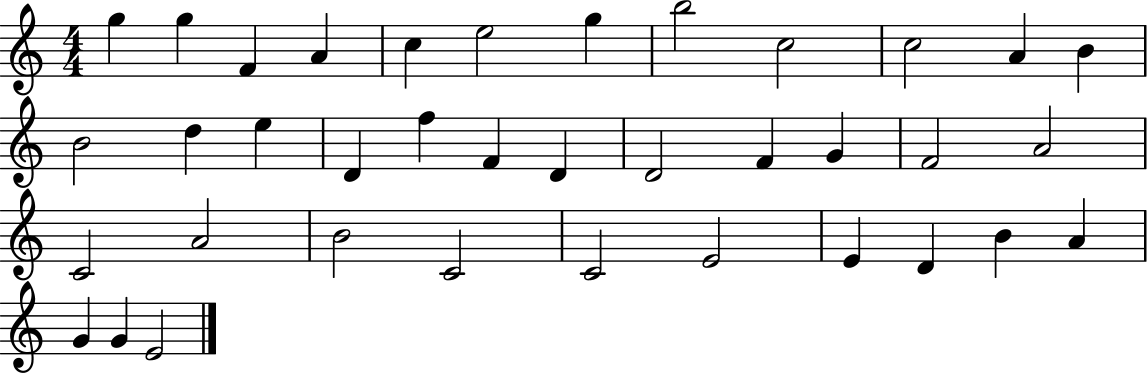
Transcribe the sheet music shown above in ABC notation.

X:1
T:
M:4/4
L:1/8
K:C
g2 g2 F2 A2 | c2 e4 g2 | b4 c4 | c4 A2 B2 |
B4 d2 e2 | D2 f2 F2 D2 | D4 F2 G2 | F4 A4 |
C4 A4 | B4 C4 | C4 E4 | E2 D2 B2 A2 |
G2 G2 E4 |]